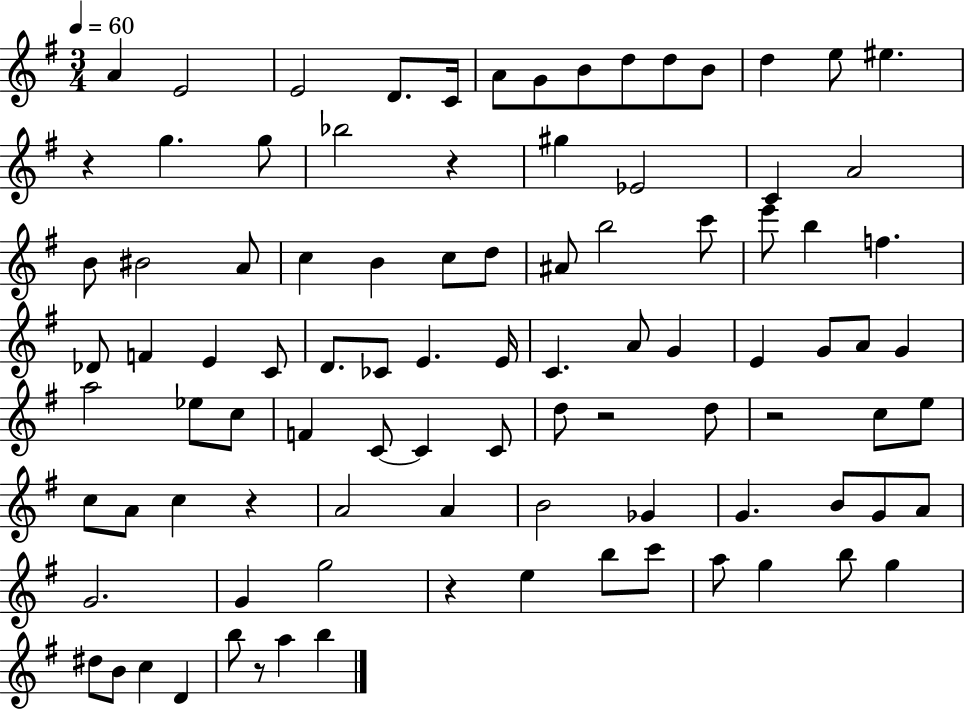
X:1
T:
M:3/4
L:1/8
Q:1/4=60
K:G
A2 E4 | E4 D3/2 C/2 | A G B d d B | d2 e ^e3 |
z2 g3 g | _b4 z2 | ^g2 _E4 | C2 A4 |
B ^B4 A | c2 B2 c d | ^A b4 c' | e' b2 =f3 |
_D =F2 E2 C | D3/2 _C E3 E/2 | C3 A G2 | E2 G A G2 |
a4 _e c | =F2 C- C2 C | d z4 d | z4 c e |
c A c2 z2 | A4 A2 | B4 _G2 | G3 B G A |
G6 | G2 g4 | z2 e2 b c' | a g2 b g2 |
^d B c2 =D2 | b z a2 b2 |]